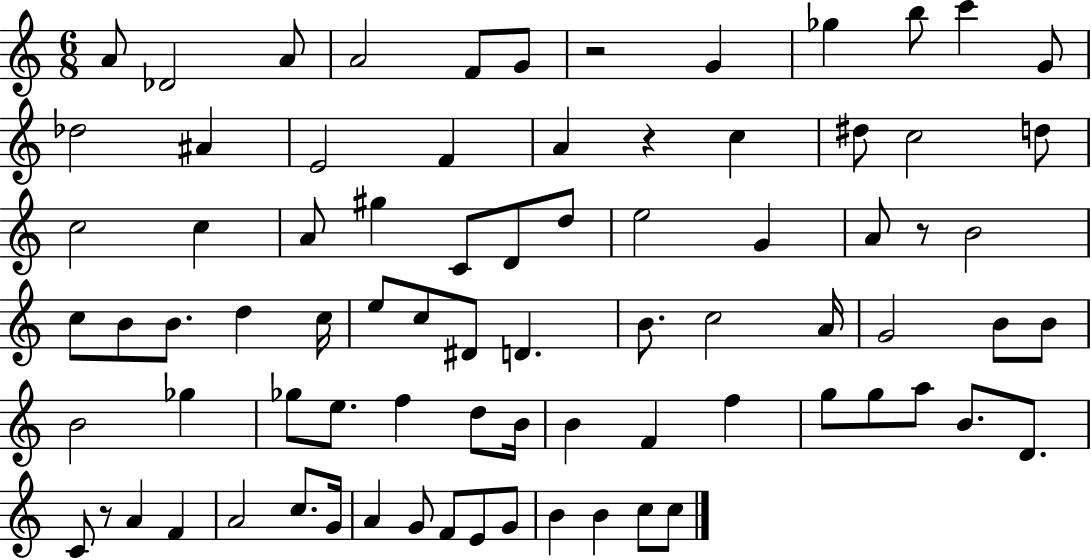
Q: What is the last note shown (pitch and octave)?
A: C5